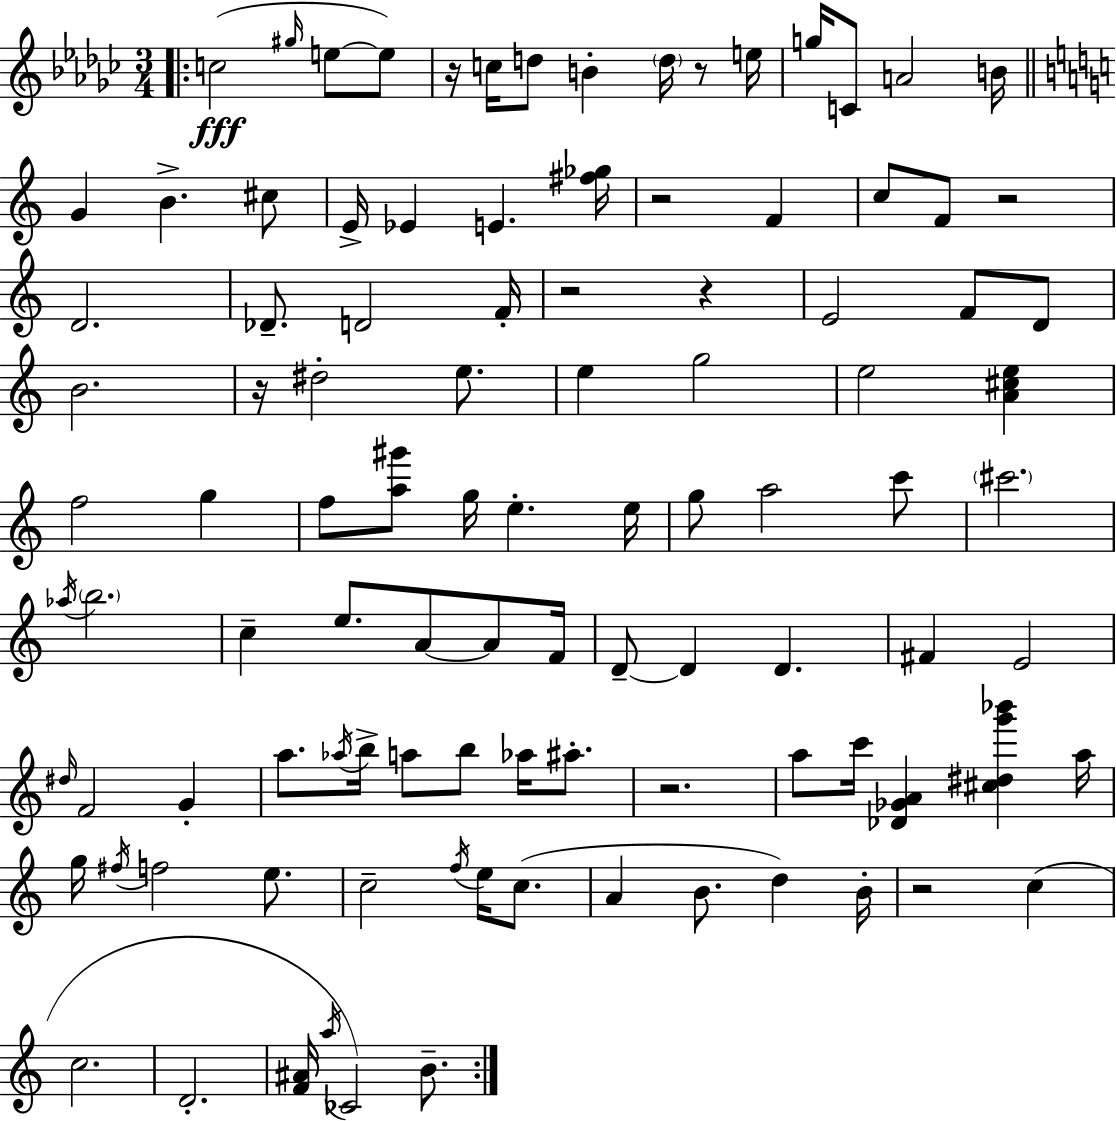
C5/h {G#5/s} E5/e E5/e R/s C5/s D5/e B4/q D5/s R/e E5/s G5/s C4/e A4/h B4/s G4/q B4/q. C#5/e E4/s Eb4/q E4/q. [F#5,Gb5]/s R/h F4/q C5/e F4/e R/h D4/h. Db4/e. D4/h F4/s R/h R/q E4/h F4/e D4/e B4/h. R/s D#5/h E5/e. E5/q G5/h E5/h [A4,C#5,E5]/q F5/h G5/q F5/e [A5,G#6]/e G5/s E5/q. E5/s G5/e A5/h C6/e C#6/h. {Ab5/s} B5/h. C5/q E5/e. A4/e A4/e F4/s D4/e D4/q D4/q. F#4/q E4/h {D#5/s} F4/h G4/q A5/e. {Ab5/s} B5/s A5/e B5/e Ab5/s A#5/e. R/h. A5/e C6/s [Db4,Gb4,A4]/q [C#5,D#5,G6,Bb6]/q A5/s G5/s {F#5/s} F5/h E5/e. C5/h {F5/s} E5/s C5/e. A4/q B4/e. D5/q B4/s R/h C5/q C5/h. D4/h. [F4,A#4]/s {A5/s} Cb4/h B4/e.